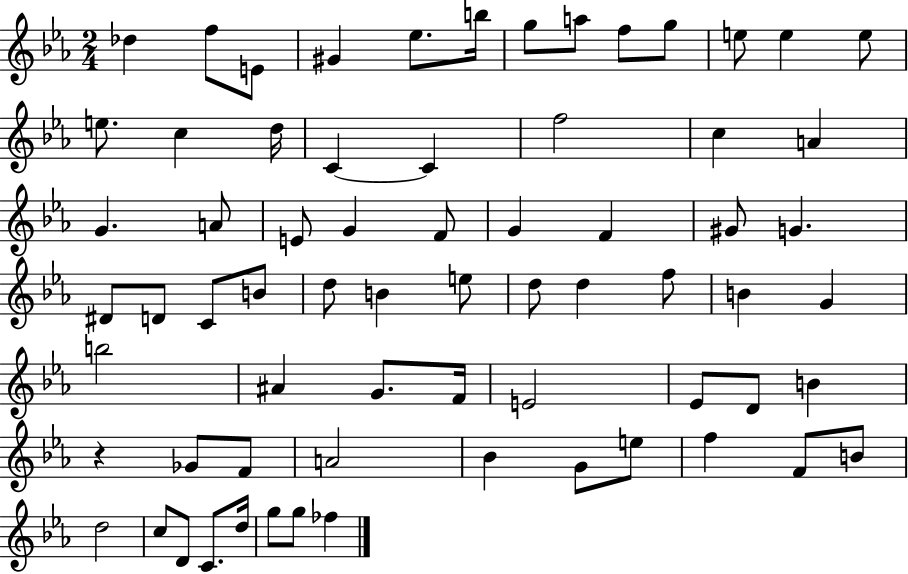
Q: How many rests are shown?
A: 1